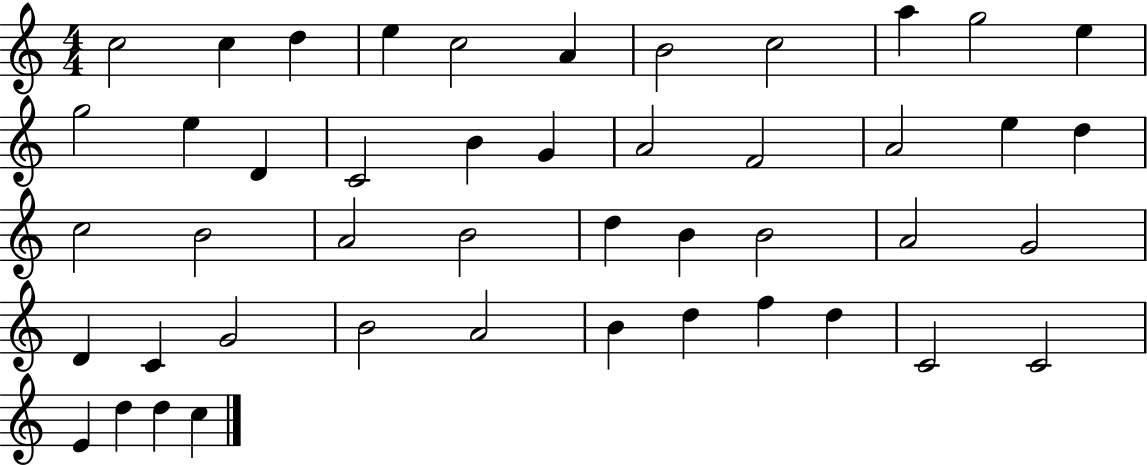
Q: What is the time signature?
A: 4/4